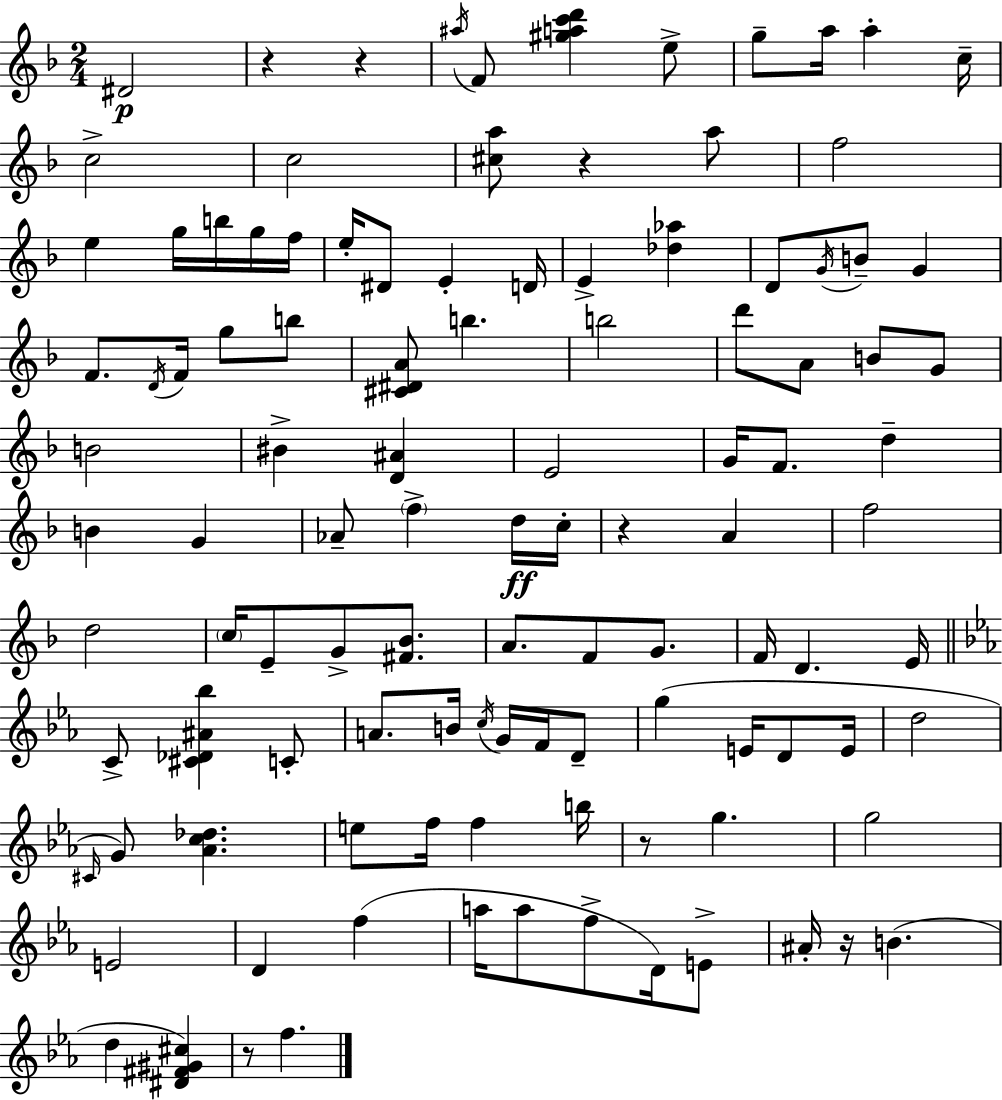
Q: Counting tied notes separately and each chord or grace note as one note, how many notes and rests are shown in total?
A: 110